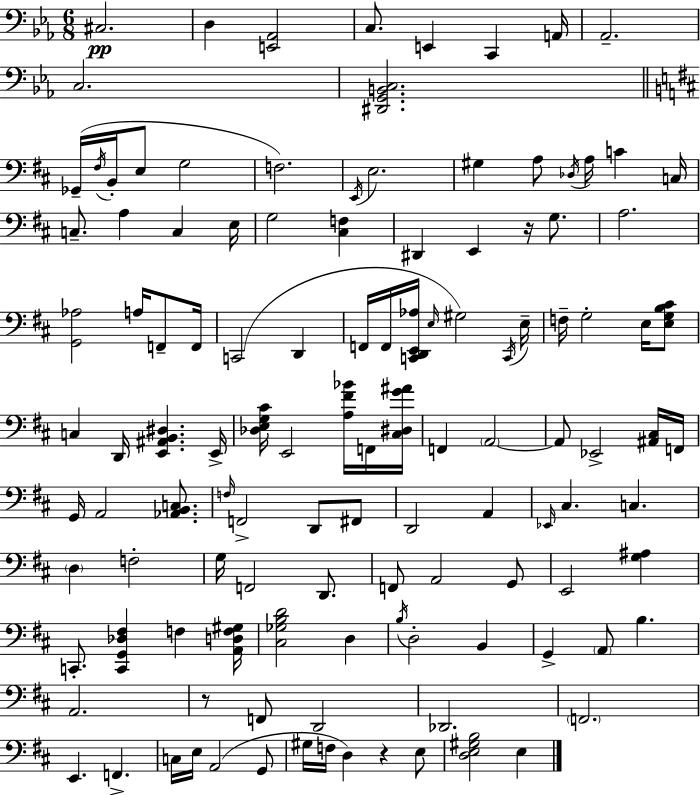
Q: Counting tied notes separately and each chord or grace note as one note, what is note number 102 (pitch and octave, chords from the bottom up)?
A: F2